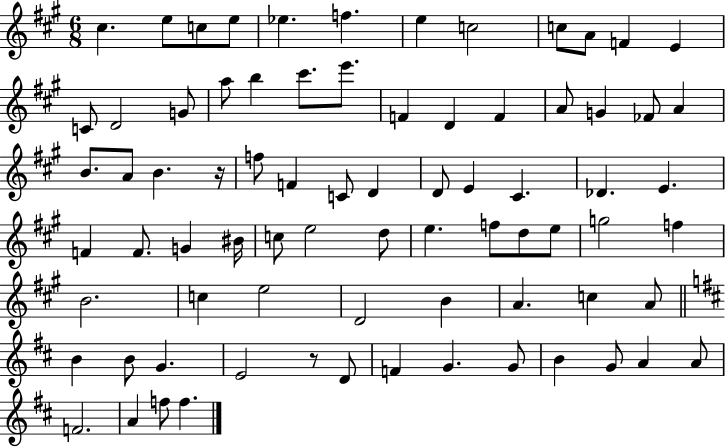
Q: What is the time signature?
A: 6/8